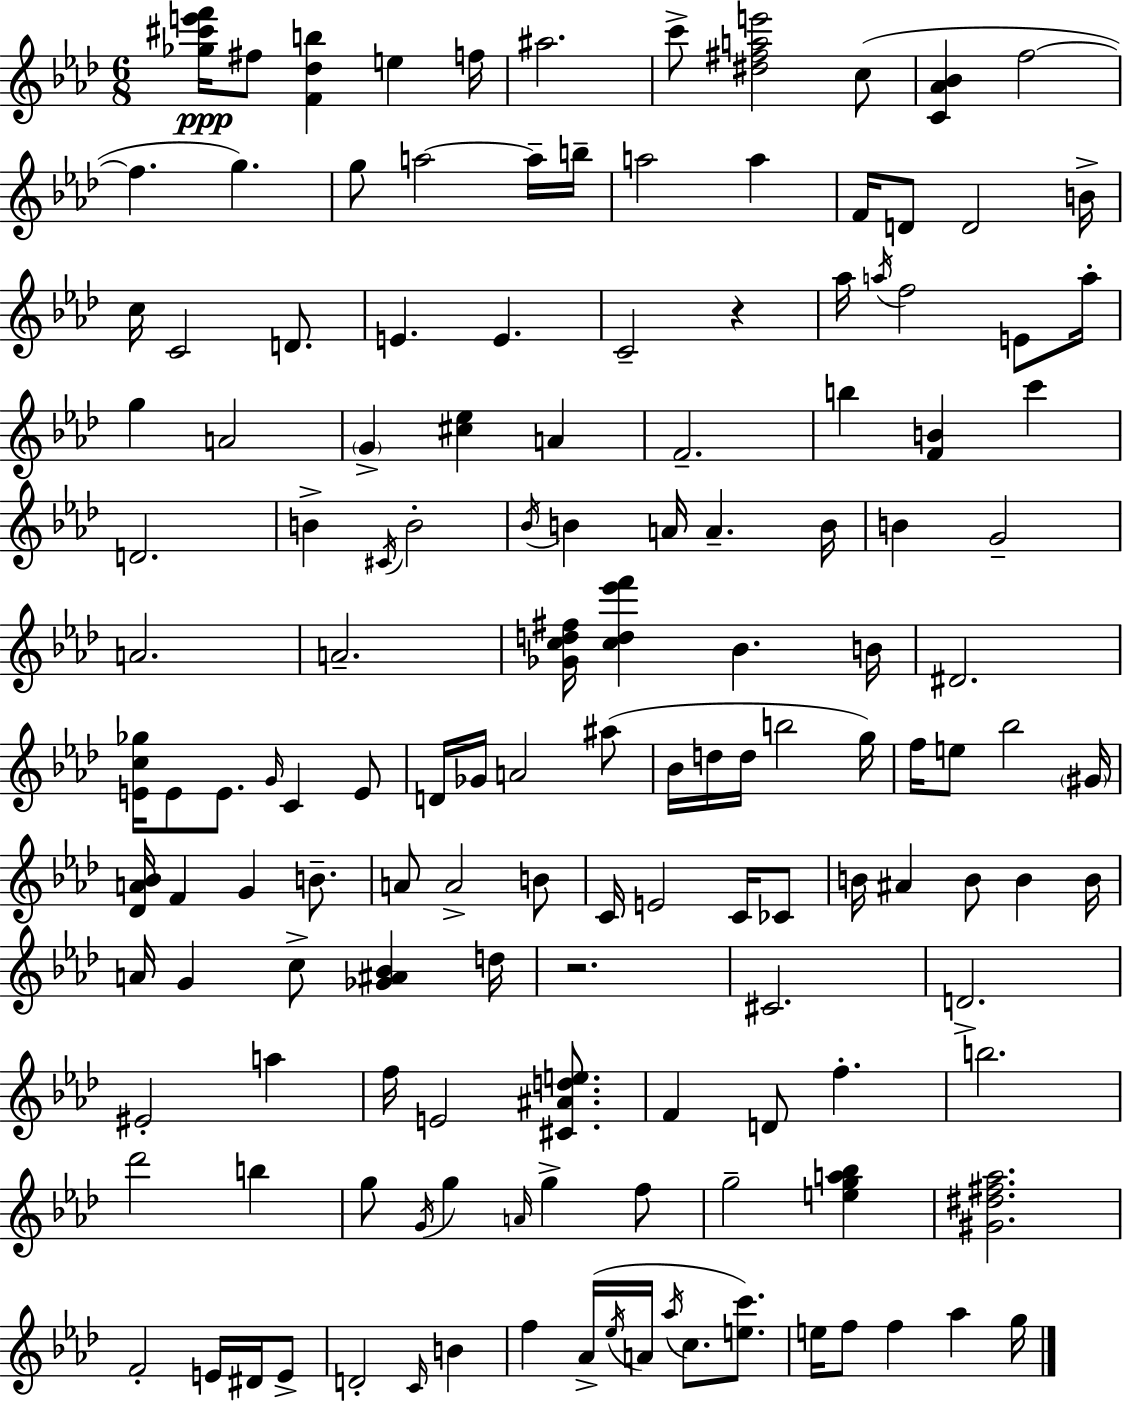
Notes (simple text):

[Gb5,C#6,E6,F6]/s F#5/e [F4,Db5,B5]/q E5/q F5/s A#5/h. C6/e [D#5,F#5,A5,E6]/h C5/e [C4,Ab4,Bb4]/q F5/h F5/q. G5/q. G5/e A5/h A5/s B5/s A5/h A5/q F4/s D4/e D4/h B4/s C5/s C4/h D4/e. E4/q. E4/q. C4/h R/q Ab5/s {A5/s} F5/h E4/e A5/s G5/q A4/h G4/q [C#5,Eb5]/q A4/q F4/h. B5/q [F4,B4]/q C6/q D4/h. B4/q {C#4/s} B4/h {Bb4/s} B4/q A4/s A4/q. B4/s B4/q G4/h A4/h. A4/h. [Gb4,C5,D5,F#5]/s [C5,D5,Eb6,F6]/q Bb4/q. B4/s D#4/h. [E4,C5,Gb5]/s E4/e E4/e. {G4/s} C4/q E4/e D4/s Gb4/s A4/h A#5/e Bb4/s D5/s D5/s B5/h G5/s F5/s E5/e Bb5/h G#4/s [Db4,A4,Bb4]/s F4/q G4/q B4/e. A4/e A4/h B4/e C4/s E4/h C4/s Cb4/e B4/s A#4/q B4/e B4/q B4/s A4/s G4/q C5/e [Gb4,A#4,Bb4]/q D5/s R/h. C#4/h. D4/h. E#4/h A5/q F5/s E4/h [C#4,A#4,D5,E5]/e. F4/q D4/e F5/q. B5/h. Db6/h B5/q G5/e {G4/s} G5/q {A4/s} G5/q F5/e G5/h [E5,G5,A5,Bb5]/q [G#4,D#5,F#5,Ab5]/h. F4/h E4/s D#4/s E4/e D4/h {C4/s} B4/q F5/q Ab4/s {Eb5/s} A4/s {Ab5/s} C5/e. [E5,C6]/e. E5/s F5/e F5/q Ab5/q G5/s